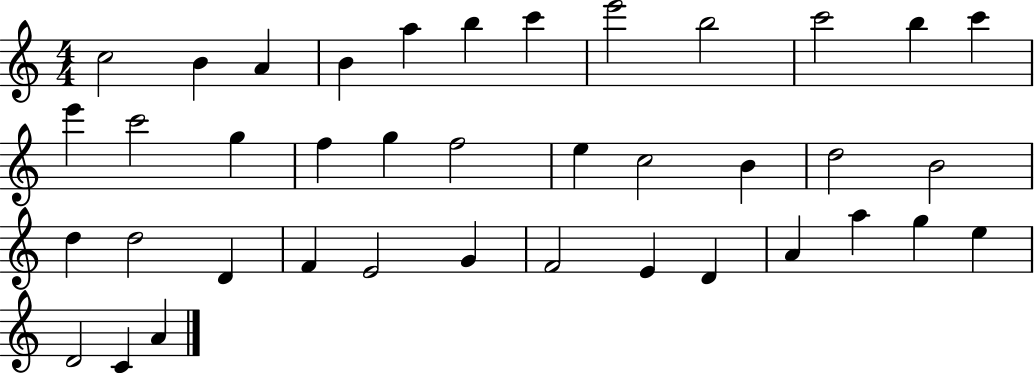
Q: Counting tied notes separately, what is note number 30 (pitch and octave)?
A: F4